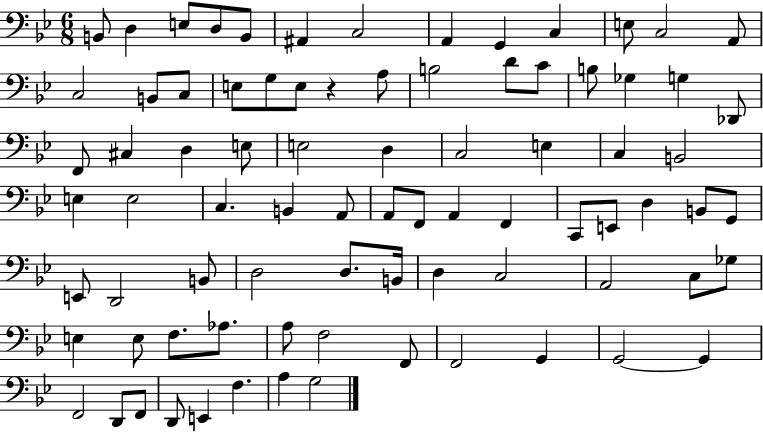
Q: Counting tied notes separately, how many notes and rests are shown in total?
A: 82